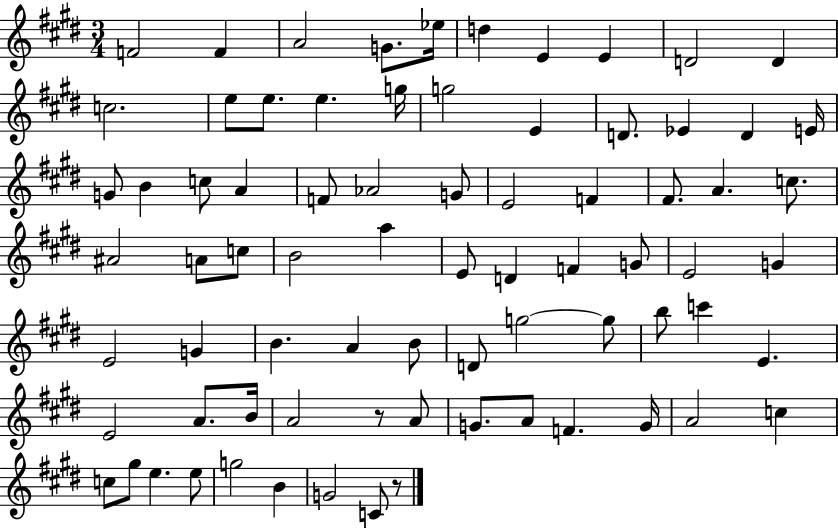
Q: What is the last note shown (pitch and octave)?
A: C4